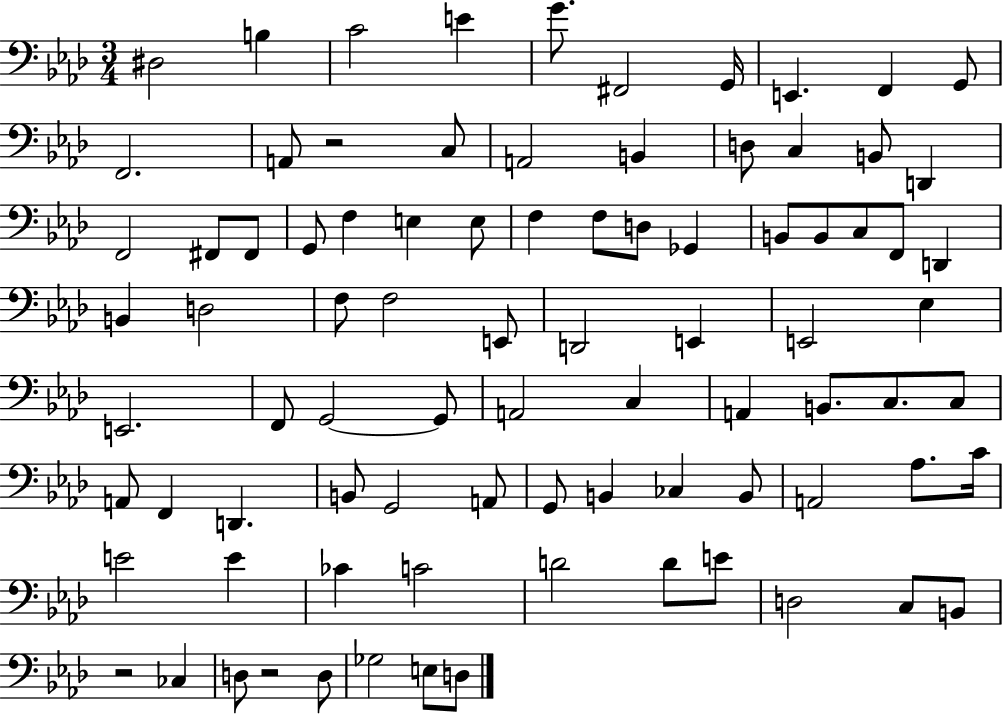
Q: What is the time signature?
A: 3/4